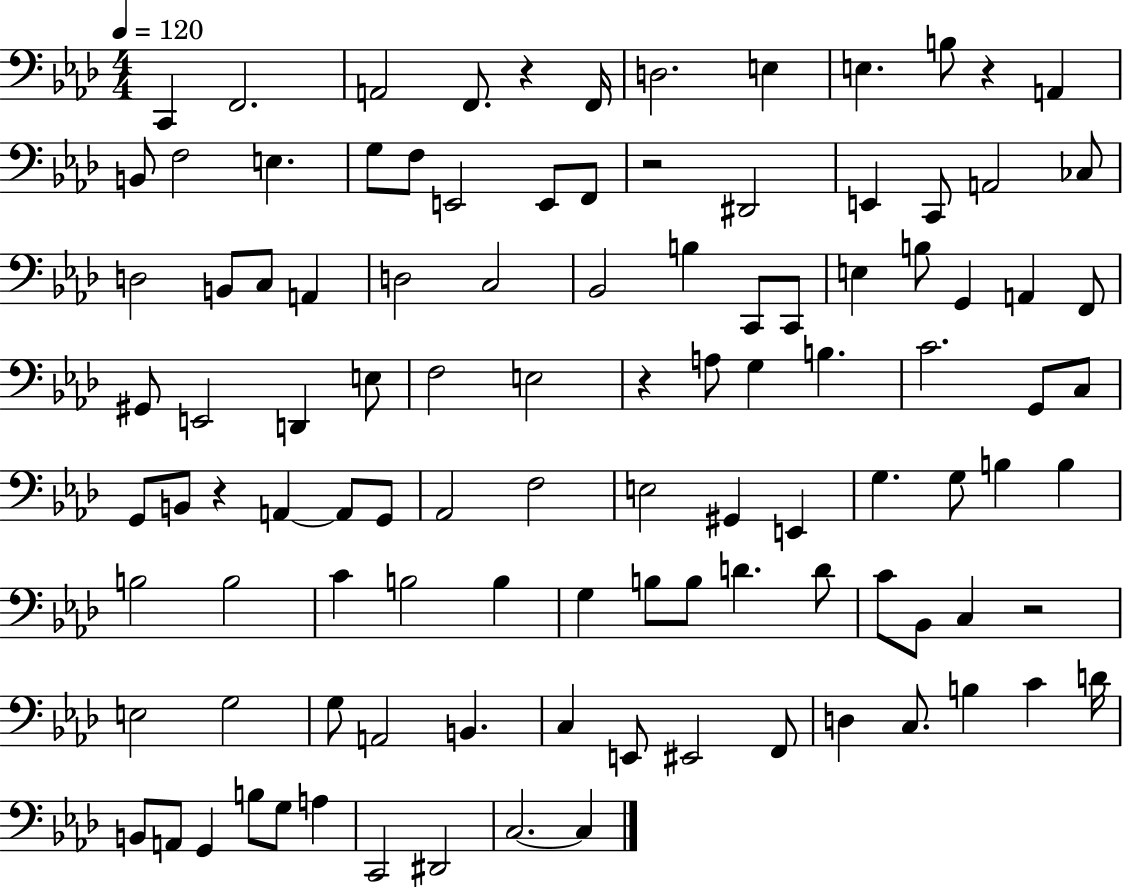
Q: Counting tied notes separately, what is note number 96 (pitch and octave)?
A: G3